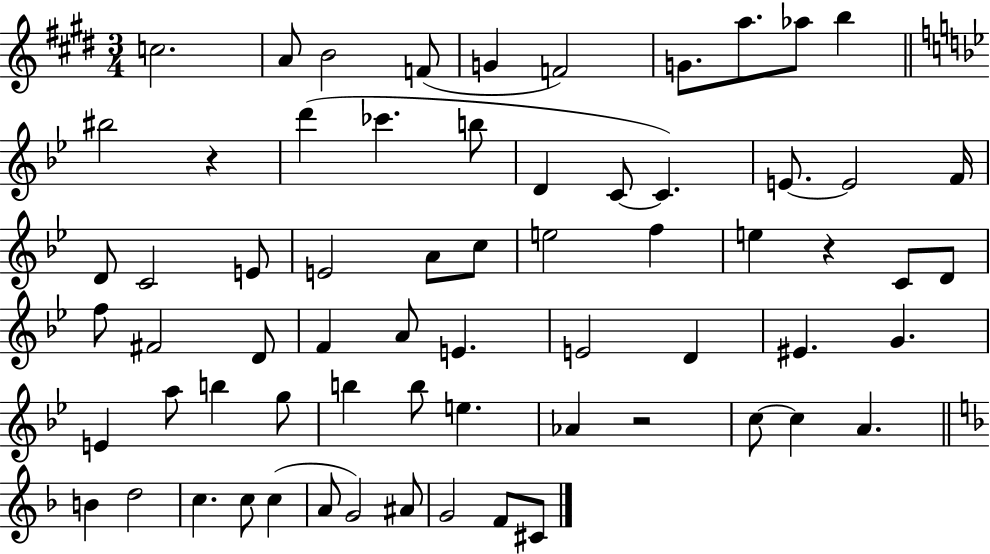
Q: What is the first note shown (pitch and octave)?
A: C5